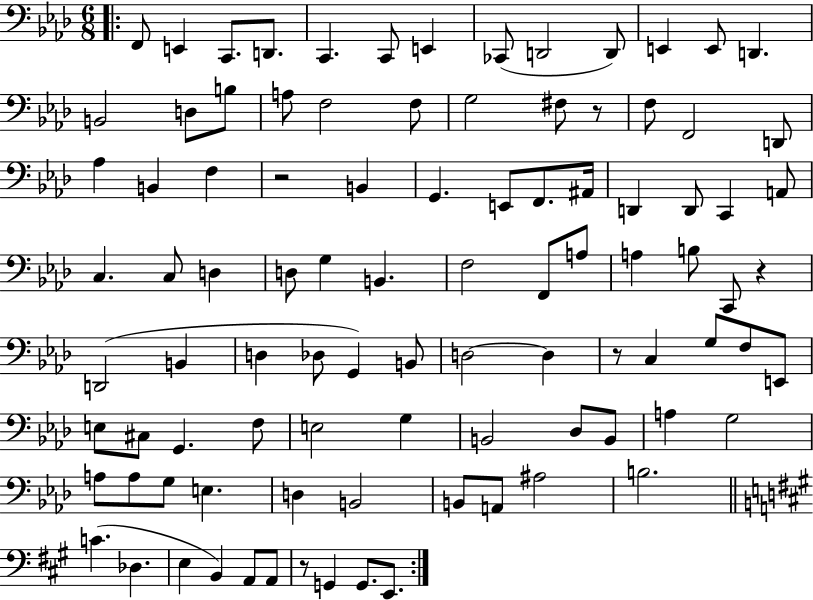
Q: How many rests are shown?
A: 5